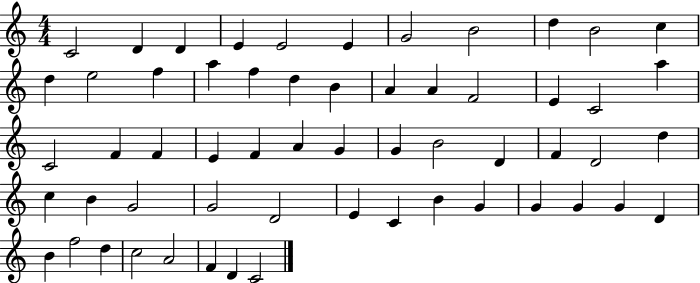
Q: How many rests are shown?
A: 0